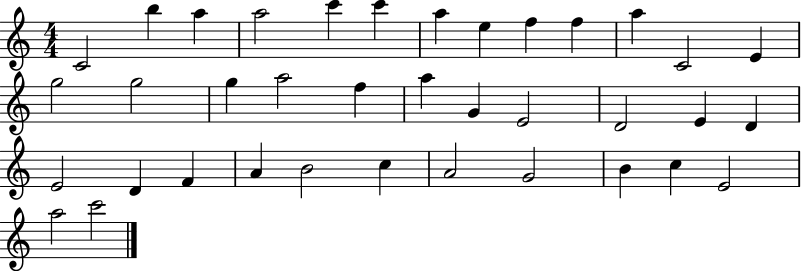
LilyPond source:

{
  \clef treble
  \numericTimeSignature
  \time 4/4
  \key c \major
  c'2 b''4 a''4 | a''2 c'''4 c'''4 | a''4 e''4 f''4 f''4 | a''4 c'2 e'4 | \break g''2 g''2 | g''4 a''2 f''4 | a''4 g'4 e'2 | d'2 e'4 d'4 | \break e'2 d'4 f'4 | a'4 b'2 c''4 | a'2 g'2 | b'4 c''4 e'2 | \break a''2 c'''2 | \bar "|."
}